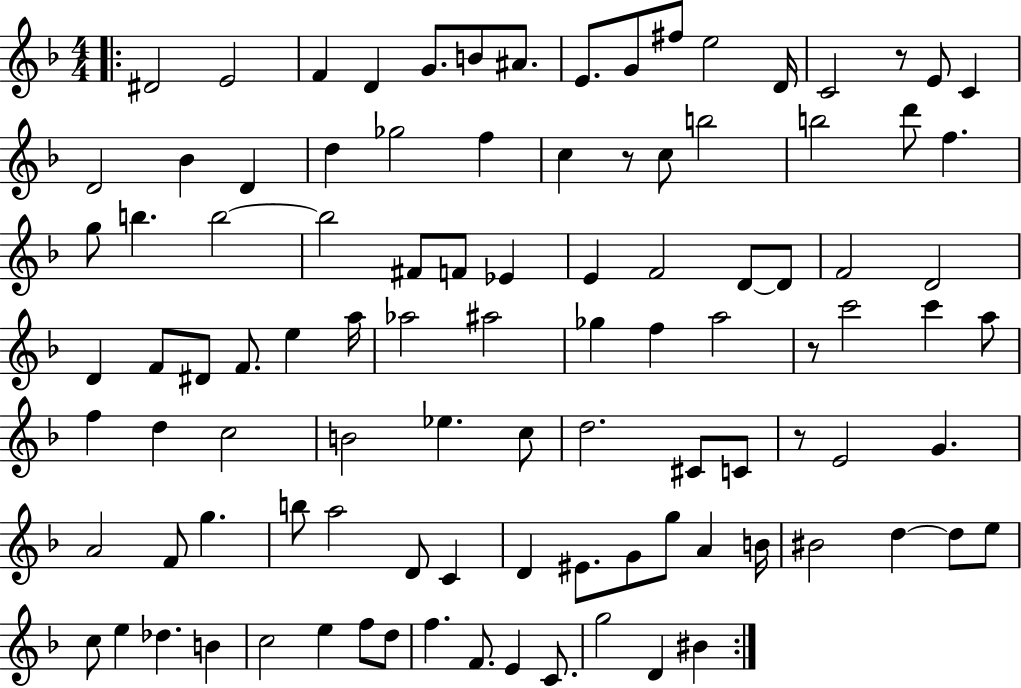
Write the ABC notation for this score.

X:1
T:
M:4/4
L:1/8
K:F
|: ^D4 E4 | F2 D2 G3/2 =B ^A3/2 | E3/2 G ^f e4 D/2 | C4 z E C2 |
D4 B2 D2 | d2 _g4 f2 | c2 z c =b4 | =b4 d' f3 |
g =b3 =b4- | =b4 ^F =F _E2 | E2 F4 D- D | F4 D4 |
D2 F ^D F3/2 e2 a/2 | _a4 ^a4 | _g2 f2 a4 | z c'4 c'2 a |
f2 d2 c4 | =B4 _e3 c | d6 ^C =C | z E4 G3 |
A4 F g3 | =b a4 D C2 | D2 ^E3/2 G g A2 =B/2 | ^B4 d2- d e |
c e2 _d3 =B2 | c4 e2 f d | f3 F3/2 E2 C3/2 | g4 D2 ^B2 :|